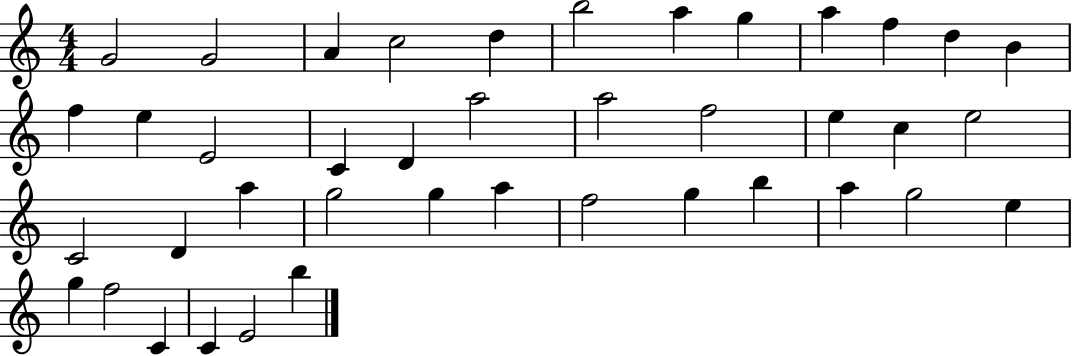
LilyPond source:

{
  \clef treble
  \numericTimeSignature
  \time 4/4
  \key c \major
  g'2 g'2 | a'4 c''2 d''4 | b''2 a''4 g''4 | a''4 f''4 d''4 b'4 | \break f''4 e''4 e'2 | c'4 d'4 a''2 | a''2 f''2 | e''4 c''4 e''2 | \break c'2 d'4 a''4 | g''2 g''4 a''4 | f''2 g''4 b''4 | a''4 g''2 e''4 | \break g''4 f''2 c'4 | c'4 e'2 b''4 | \bar "|."
}